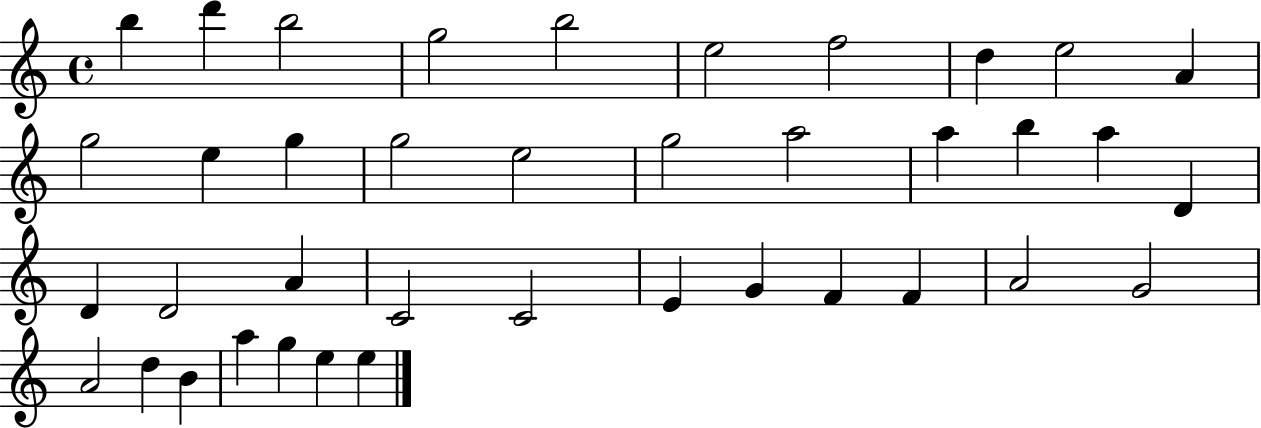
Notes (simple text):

B5/q D6/q B5/h G5/h B5/h E5/h F5/h D5/q E5/h A4/q G5/h E5/q G5/q G5/h E5/h G5/h A5/h A5/q B5/q A5/q D4/q D4/q D4/h A4/q C4/h C4/h E4/q G4/q F4/q F4/q A4/h G4/h A4/h D5/q B4/q A5/q G5/q E5/q E5/q